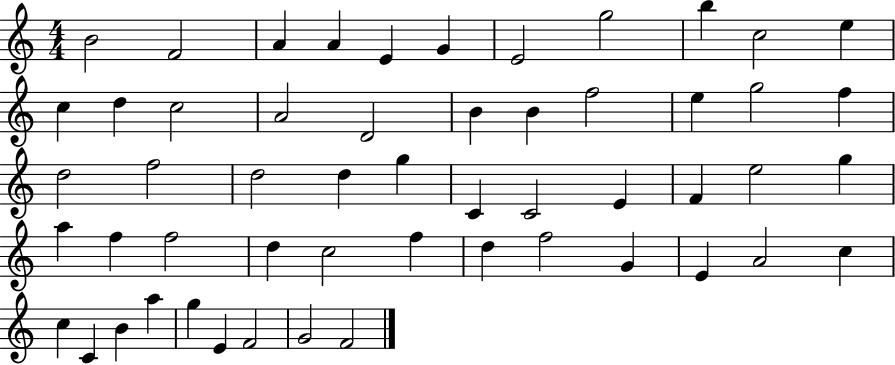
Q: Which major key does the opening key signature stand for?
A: C major